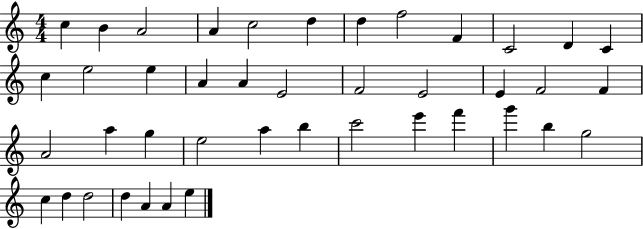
{
  \clef treble
  \numericTimeSignature
  \time 4/4
  \key c \major
  c''4 b'4 a'2 | a'4 c''2 d''4 | d''4 f''2 f'4 | c'2 d'4 c'4 | \break c''4 e''2 e''4 | a'4 a'4 e'2 | f'2 e'2 | e'4 f'2 f'4 | \break a'2 a''4 g''4 | e''2 a''4 b''4 | c'''2 e'''4 f'''4 | g'''4 b''4 g''2 | \break c''4 d''4 d''2 | d''4 a'4 a'4 e''4 | \bar "|."
}